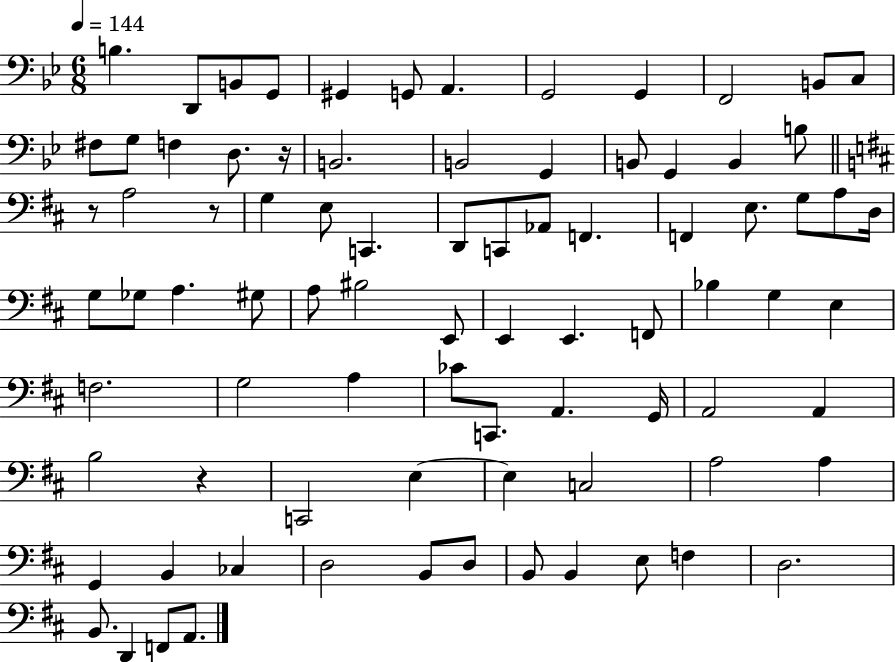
B3/q. D2/e B2/e G2/e G#2/q G2/e A2/q. G2/h G2/q F2/h B2/e C3/e F#3/e G3/e F3/q D3/e. R/s B2/h. B2/h G2/q B2/e G2/q B2/q B3/e R/e A3/h R/e G3/q E3/e C2/q. D2/e C2/e Ab2/e F2/q. F2/q E3/e. G3/e A3/e D3/s G3/e Gb3/e A3/q. G#3/e A3/e B#3/h E2/e E2/q E2/q. F2/e Bb3/q G3/q E3/q F3/h. G3/h A3/q Cb4/e C2/e. A2/q. G2/s A2/h A2/q B3/h R/q C2/h E3/q E3/q C3/h A3/h A3/q G2/q B2/q Cb3/q D3/h B2/e D3/e B2/e B2/q E3/e F3/q D3/h. B2/e. D2/q F2/e A2/e.